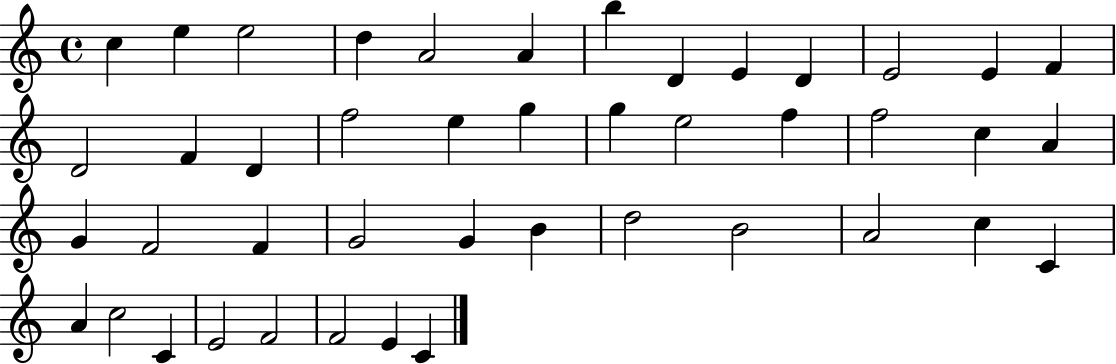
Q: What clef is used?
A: treble